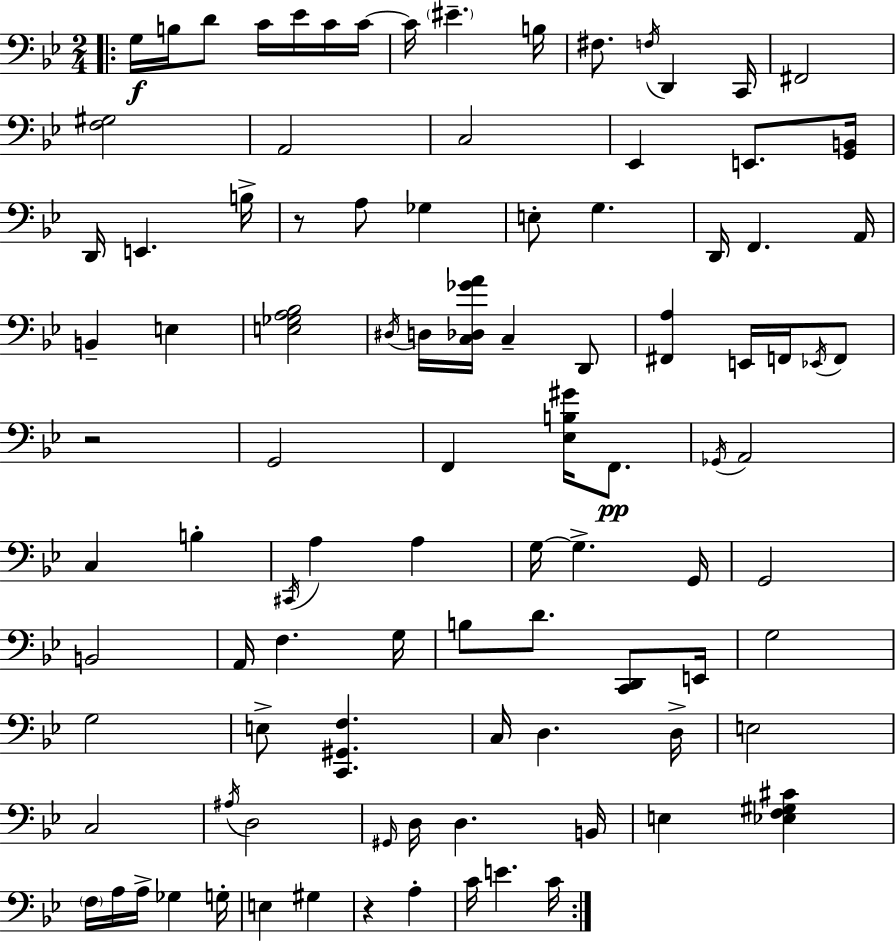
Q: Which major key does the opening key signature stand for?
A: Bb major